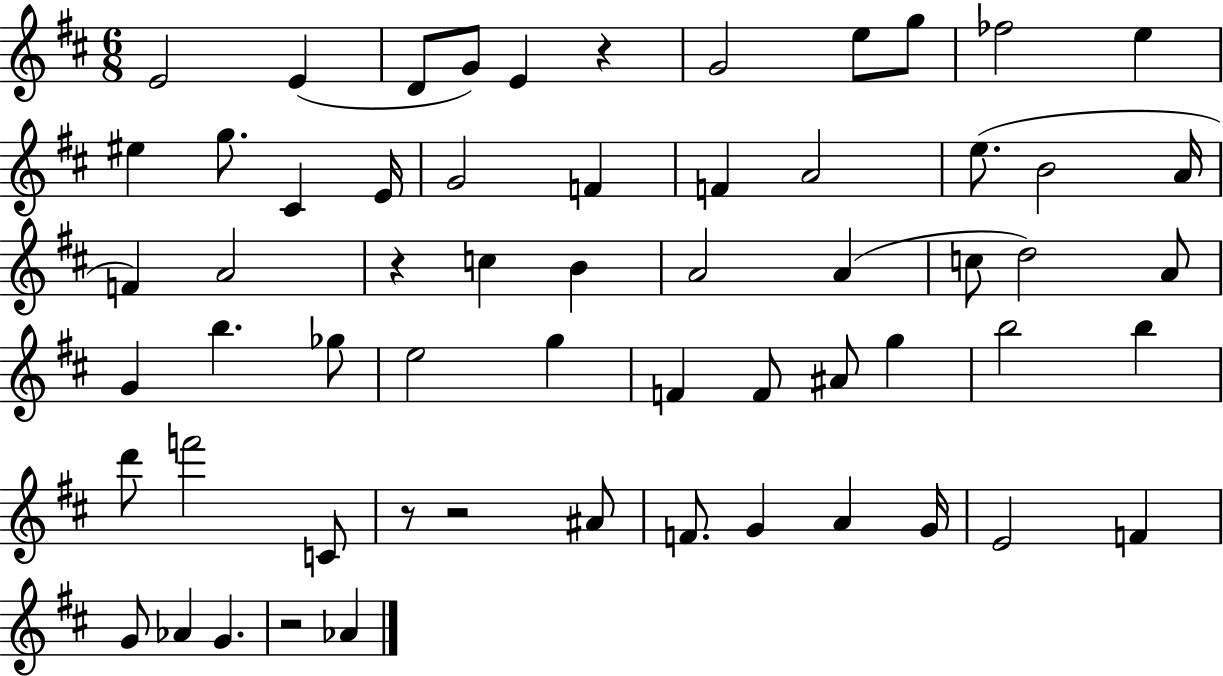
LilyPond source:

{
  \clef treble
  \numericTimeSignature
  \time 6/8
  \key d \major
  e'2 e'4( | d'8 g'8) e'4 r4 | g'2 e''8 g''8 | fes''2 e''4 | \break eis''4 g''8. cis'4 e'16 | g'2 f'4 | f'4 a'2 | e''8.( b'2 a'16 | \break f'4) a'2 | r4 c''4 b'4 | a'2 a'4( | c''8 d''2) a'8 | \break g'4 b''4. ges''8 | e''2 g''4 | f'4 f'8 ais'8 g''4 | b''2 b''4 | \break d'''8 f'''2 c'8 | r8 r2 ais'8 | f'8. g'4 a'4 g'16 | e'2 f'4 | \break g'8 aes'4 g'4. | r2 aes'4 | \bar "|."
}